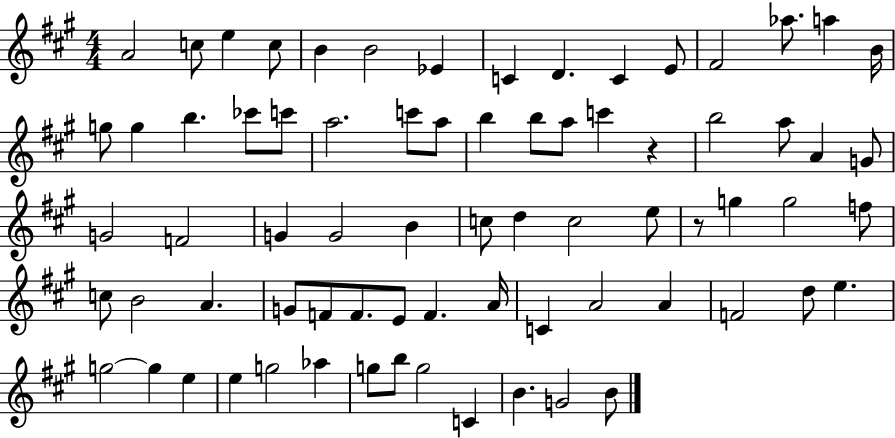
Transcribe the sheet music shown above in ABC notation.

X:1
T:
M:4/4
L:1/8
K:A
A4 =c e2 =c | B2 B4 _E2 | =C2 D3 =C2 E | F4 _a3/2 =a2 B/2 |
=g =g2 b3 _c' =c' | a6 =c' a | b2 b a =c'2 z2 | b4 a A2 =G |
=G4 =F4 | =G2 =G4 B2 | =c d2 =c4 e | z =g2 =g4 =f |
=c B4 A3 | =G =F =F3/2 E =F3 A/2 | =C2 A4 A2 | =F4 d e3 |
=g4- =g2 e2 | e2 =g4 _a2 | =g b =g4 =C2 | B3 =G4 B |]